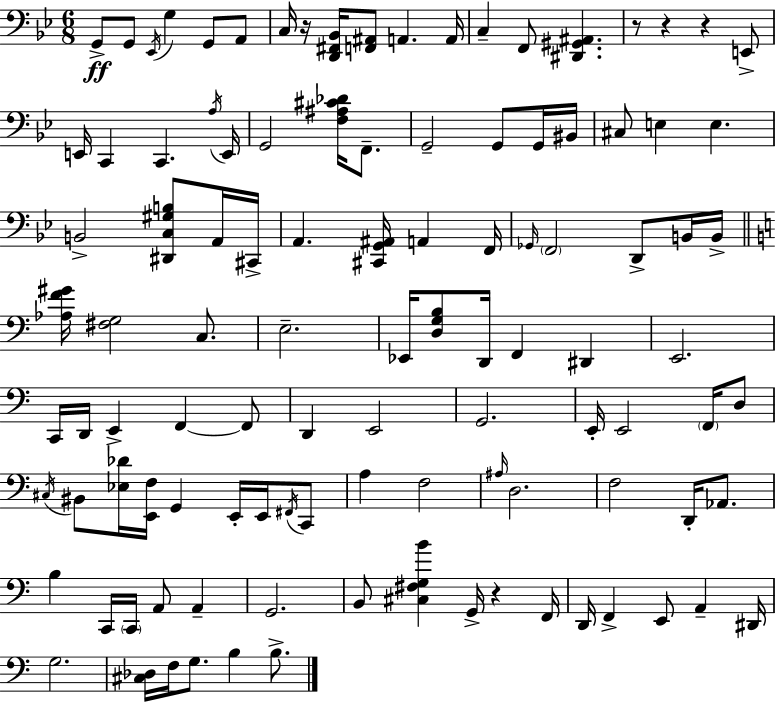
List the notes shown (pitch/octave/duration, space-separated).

G2/e G2/e {Eb2/s} G3/q G2/e A2/e C3/s R/s [D2,F#2,Bb2]/s [F2,A#2]/e A2/q. A2/s C3/q F2/e [D#2,G#2,A#2]/q. R/e R/q R/q E2/e E2/s C2/q C2/q. {A3/s} E2/s G2/h [F3,A#3,C#4,Db4]/s F2/e. G2/h G2/e G2/s B#2/s C#3/e E3/q E3/q. B2/h [D#2,C3,G#3,B3]/e A2/s C#2/s A2/q. [C#2,G2,A#2]/s A2/q F2/s {Gb2/s} F2/h D2/e B2/s B2/s [Ab3,F4,G#4]/s [F#3,G3]/h C3/e. E3/h. Eb2/s [D3,G3,B3]/e D2/s F2/q D#2/q E2/h. C2/s D2/s E2/q F2/q F2/e D2/q E2/h G2/h. E2/s E2/h F2/s D3/e {C#3/s} B#2/e [Eb3,Db4]/s [E2,F3]/s G2/q E2/s E2/s {F#2/s} C2/e A3/q F3/h {A#3/s} D3/h. F3/h D2/s Ab2/e. B3/q C2/s C2/s A2/e A2/q G2/h. B2/e [C#3,F#3,G3,B4]/q G2/s R/q F2/s D2/s F2/q E2/e A2/q D#2/s G3/h. [C#3,Db3]/s F3/s G3/e. B3/q B3/e.